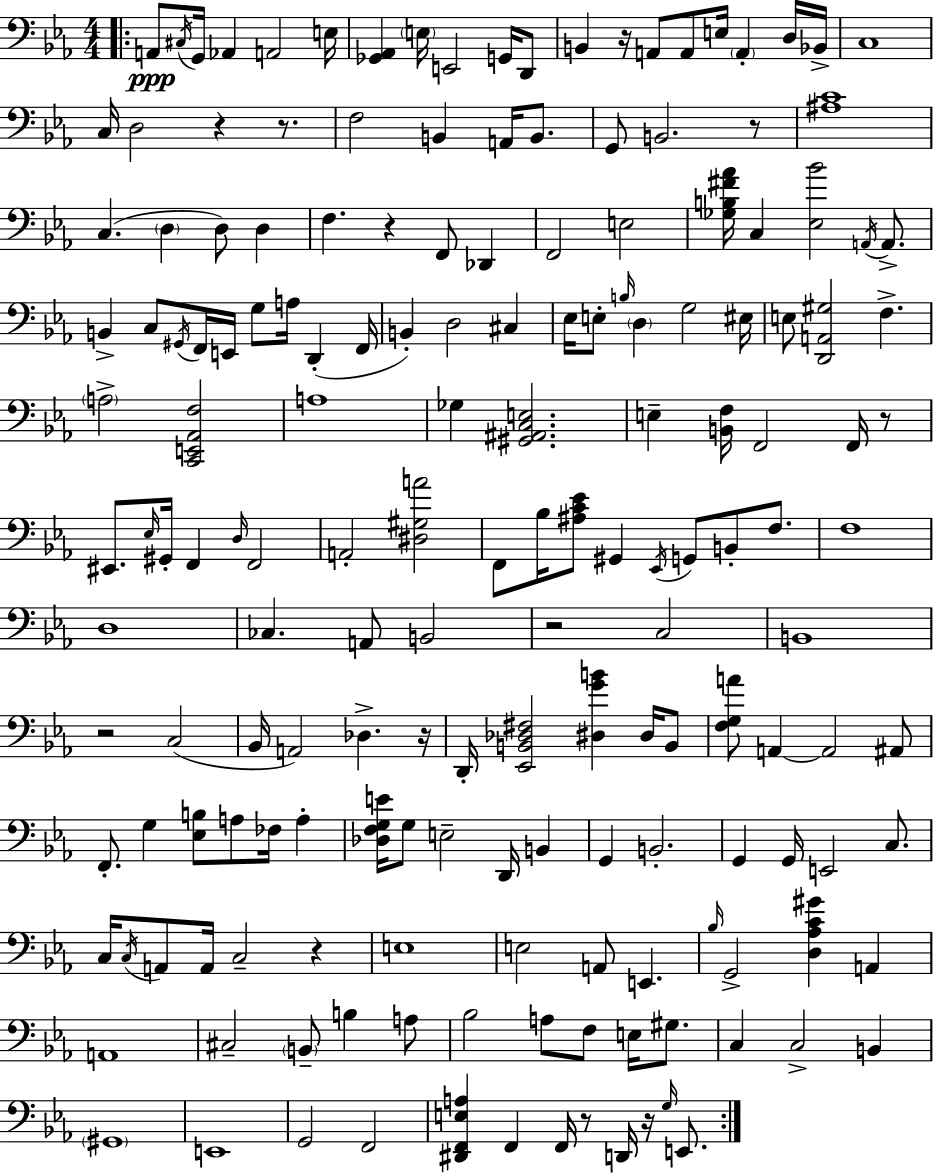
A2/e {C#3/s} G2/s Ab2/q A2/h E3/s [Gb2,Ab2]/q E3/s E2/h G2/s D2/e B2/q R/s A2/e A2/e E3/s A2/q D3/s Bb2/s C3/w C3/s D3/h R/q R/e. F3/h B2/q A2/s B2/e. G2/e B2/h. R/e [A#3,C4]/w C3/q. D3/q D3/e D3/q F3/q. R/q F2/e Db2/q F2/h E3/h [Gb3,B3,F#4,Ab4]/s C3/q [Eb3,Bb4]/h {A2/s} A2/e. B2/q C3/e {G#2/s} F2/s E2/s G3/e A3/s D2/q F2/s B2/q D3/h C#3/q Eb3/s E3/e {B3/s} D3/q G3/h E#3/s E3/e [D2,A2,G#3]/h F3/q. A3/h [C2,E2,Ab2,F3]/h A3/w Gb3/q [G#2,A#2,C3,E3]/h. E3/q [B2,F3]/s F2/h F2/s R/e E#2/e. {Eb3/s} G#2/s F2/q {D3/s} F2/h A2/h [D#3,G#3,A4]/h F2/e Bb3/s [A#3,C4,Eb4]/e G#2/q {Eb2/s} G2/e B2/e F3/e. F3/w D3/w Cb3/q. A2/e B2/h R/h C3/h B2/w R/h C3/h Bb2/s A2/h Db3/q. R/s D2/s [Eb2,B2,Db3,F#3]/h [D#3,G4,B4]/q D#3/s B2/e [F3,G3,A4]/e A2/q A2/h A#2/e F2/e. G3/q [Eb3,B3]/e A3/e Fb3/s A3/q [Db3,F3,G3,E4]/s G3/e E3/h D2/s B2/q G2/q B2/h. G2/q G2/s E2/h C3/e. C3/s {C3/s} A2/e A2/s C3/h R/q E3/w E3/h A2/e E2/q. {Bb3/s} G2/h [D3,Ab3,C4,G#4]/q A2/q A2/w C#3/h B2/e B3/q A3/e Bb3/h A3/e F3/e E3/s G#3/e. C3/q C3/h B2/q G#2/w E2/w G2/h F2/h [D#2,F2,E3,A3]/q F2/q F2/s R/e D2/s R/s {G3/s} E2/e.